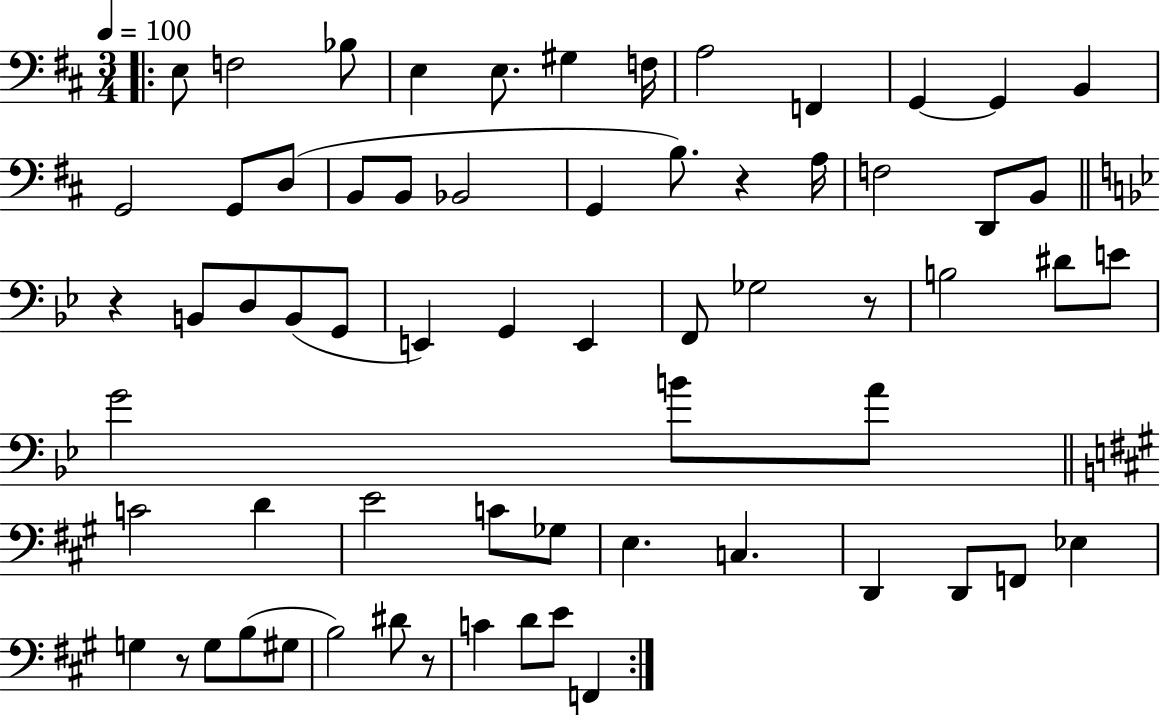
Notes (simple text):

E3/e F3/h Bb3/e E3/q E3/e. G#3/q F3/s A3/h F2/q G2/q G2/q B2/q G2/h G2/e D3/e B2/e B2/e Bb2/h G2/q B3/e. R/q A3/s F3/h D2/e B2/e R/q B2/e D3/e B2/e G2/e E2/q G2/q E2/q F2/e Gb3/h R/e B3/h D#4/e E4/e G4/h B4/e A4/e C4/h D4/q E4/h C4/e Gb3/e E3/q. C3/q. D2/q D2/e F2/e Eb3/q G3/q R/e G3/e B3/e G#3/e B3/h D#4/e R/e C4/q D4/e E4/e F2/q